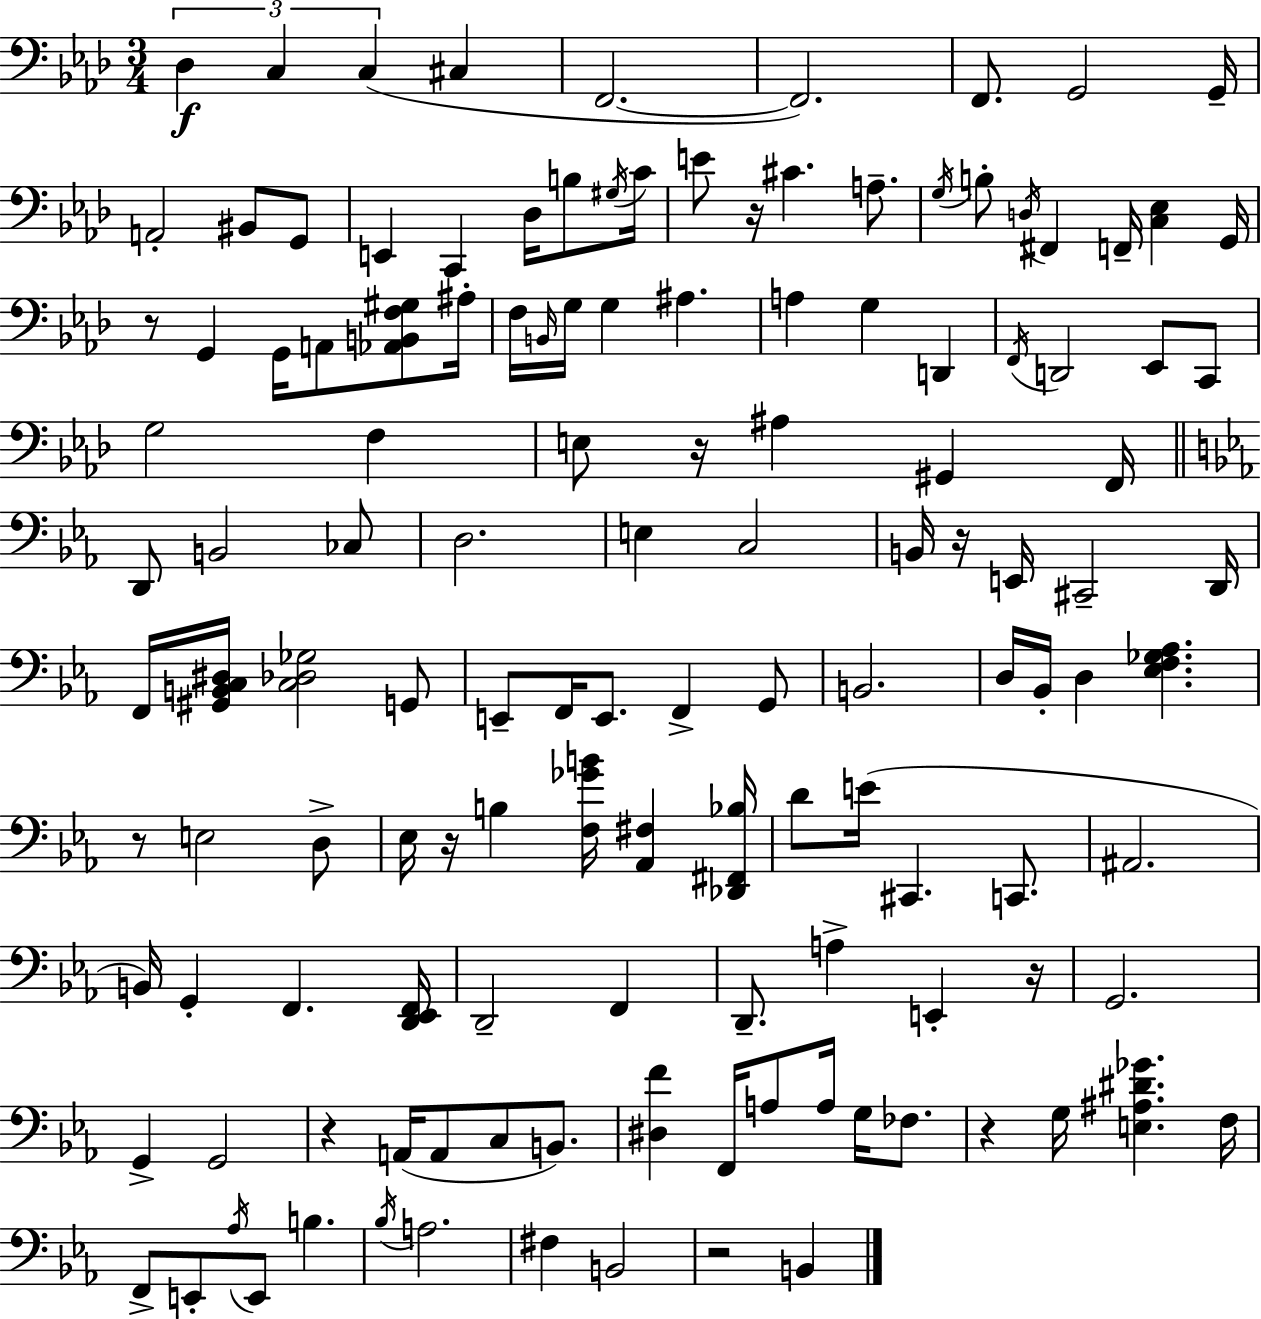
3(Db3/q C3/q C3/q) C#3/q F2/h. F2/h. F2/e. G2/h G2/s A2/h B#2/e G2/e E2/q C2/q Db3/s B3/e {G#3/s} C4/s E4/e R/s C#4/q. A3/e. {G3/s} B3/e {D3/s} F#2/q F2/s [C3,Eb3]/q G2/s R/e G2/q G2/s A2/e [Ab2,B2,F3,G#3]/e A#3/s F3/s {B2/s} G3/s G3/q A#3/q. A3/q G3/q D2/q {F2/s} D2/h Eb2/e C2/e G3/h F3/q E3/e R/s A#3/q G#2/q F2/s D2/e B2/h Cb3/e D3/h. E3/q C3/h B2/s R/s E2/s C#2/h D2/s F2/s [G#2,B2,C3,D#3]/s [C3,Db3,Gb3]/h G2/e E2/e F2/s E2/e. F2/q G2/e B2/h. D3/s Bb2/s D3/q [Eb3,F3,Gb3,Ab3]/q. R/e E3/h D3/e Eb3/s R/s B3/q [F3,Gb4,B4]/s [Ab2,F#3]/q [Db2,F#2,Bb3]/s D4/e E4/s C#2/q. C2/e. A#2/h. B2/s G2/q F2/q. [D2,Eb2,F2]/s D2/h F2/q D2/e. A3/q E2/q R/s G2/h. G2/q G2/h R/q A2/s A2/e C3/e B2/e. [D#3,F4]/q F2/s A3/e A3/s G3/s Fb3/e. R/q G3/s [E3,A#3,D#4,Gb4]/q. F3/s F2/e E2/e {Ab3/s} E2/e B3/q. {Bb3/s} A3/h. F#3/q B2/h R/h B2/q